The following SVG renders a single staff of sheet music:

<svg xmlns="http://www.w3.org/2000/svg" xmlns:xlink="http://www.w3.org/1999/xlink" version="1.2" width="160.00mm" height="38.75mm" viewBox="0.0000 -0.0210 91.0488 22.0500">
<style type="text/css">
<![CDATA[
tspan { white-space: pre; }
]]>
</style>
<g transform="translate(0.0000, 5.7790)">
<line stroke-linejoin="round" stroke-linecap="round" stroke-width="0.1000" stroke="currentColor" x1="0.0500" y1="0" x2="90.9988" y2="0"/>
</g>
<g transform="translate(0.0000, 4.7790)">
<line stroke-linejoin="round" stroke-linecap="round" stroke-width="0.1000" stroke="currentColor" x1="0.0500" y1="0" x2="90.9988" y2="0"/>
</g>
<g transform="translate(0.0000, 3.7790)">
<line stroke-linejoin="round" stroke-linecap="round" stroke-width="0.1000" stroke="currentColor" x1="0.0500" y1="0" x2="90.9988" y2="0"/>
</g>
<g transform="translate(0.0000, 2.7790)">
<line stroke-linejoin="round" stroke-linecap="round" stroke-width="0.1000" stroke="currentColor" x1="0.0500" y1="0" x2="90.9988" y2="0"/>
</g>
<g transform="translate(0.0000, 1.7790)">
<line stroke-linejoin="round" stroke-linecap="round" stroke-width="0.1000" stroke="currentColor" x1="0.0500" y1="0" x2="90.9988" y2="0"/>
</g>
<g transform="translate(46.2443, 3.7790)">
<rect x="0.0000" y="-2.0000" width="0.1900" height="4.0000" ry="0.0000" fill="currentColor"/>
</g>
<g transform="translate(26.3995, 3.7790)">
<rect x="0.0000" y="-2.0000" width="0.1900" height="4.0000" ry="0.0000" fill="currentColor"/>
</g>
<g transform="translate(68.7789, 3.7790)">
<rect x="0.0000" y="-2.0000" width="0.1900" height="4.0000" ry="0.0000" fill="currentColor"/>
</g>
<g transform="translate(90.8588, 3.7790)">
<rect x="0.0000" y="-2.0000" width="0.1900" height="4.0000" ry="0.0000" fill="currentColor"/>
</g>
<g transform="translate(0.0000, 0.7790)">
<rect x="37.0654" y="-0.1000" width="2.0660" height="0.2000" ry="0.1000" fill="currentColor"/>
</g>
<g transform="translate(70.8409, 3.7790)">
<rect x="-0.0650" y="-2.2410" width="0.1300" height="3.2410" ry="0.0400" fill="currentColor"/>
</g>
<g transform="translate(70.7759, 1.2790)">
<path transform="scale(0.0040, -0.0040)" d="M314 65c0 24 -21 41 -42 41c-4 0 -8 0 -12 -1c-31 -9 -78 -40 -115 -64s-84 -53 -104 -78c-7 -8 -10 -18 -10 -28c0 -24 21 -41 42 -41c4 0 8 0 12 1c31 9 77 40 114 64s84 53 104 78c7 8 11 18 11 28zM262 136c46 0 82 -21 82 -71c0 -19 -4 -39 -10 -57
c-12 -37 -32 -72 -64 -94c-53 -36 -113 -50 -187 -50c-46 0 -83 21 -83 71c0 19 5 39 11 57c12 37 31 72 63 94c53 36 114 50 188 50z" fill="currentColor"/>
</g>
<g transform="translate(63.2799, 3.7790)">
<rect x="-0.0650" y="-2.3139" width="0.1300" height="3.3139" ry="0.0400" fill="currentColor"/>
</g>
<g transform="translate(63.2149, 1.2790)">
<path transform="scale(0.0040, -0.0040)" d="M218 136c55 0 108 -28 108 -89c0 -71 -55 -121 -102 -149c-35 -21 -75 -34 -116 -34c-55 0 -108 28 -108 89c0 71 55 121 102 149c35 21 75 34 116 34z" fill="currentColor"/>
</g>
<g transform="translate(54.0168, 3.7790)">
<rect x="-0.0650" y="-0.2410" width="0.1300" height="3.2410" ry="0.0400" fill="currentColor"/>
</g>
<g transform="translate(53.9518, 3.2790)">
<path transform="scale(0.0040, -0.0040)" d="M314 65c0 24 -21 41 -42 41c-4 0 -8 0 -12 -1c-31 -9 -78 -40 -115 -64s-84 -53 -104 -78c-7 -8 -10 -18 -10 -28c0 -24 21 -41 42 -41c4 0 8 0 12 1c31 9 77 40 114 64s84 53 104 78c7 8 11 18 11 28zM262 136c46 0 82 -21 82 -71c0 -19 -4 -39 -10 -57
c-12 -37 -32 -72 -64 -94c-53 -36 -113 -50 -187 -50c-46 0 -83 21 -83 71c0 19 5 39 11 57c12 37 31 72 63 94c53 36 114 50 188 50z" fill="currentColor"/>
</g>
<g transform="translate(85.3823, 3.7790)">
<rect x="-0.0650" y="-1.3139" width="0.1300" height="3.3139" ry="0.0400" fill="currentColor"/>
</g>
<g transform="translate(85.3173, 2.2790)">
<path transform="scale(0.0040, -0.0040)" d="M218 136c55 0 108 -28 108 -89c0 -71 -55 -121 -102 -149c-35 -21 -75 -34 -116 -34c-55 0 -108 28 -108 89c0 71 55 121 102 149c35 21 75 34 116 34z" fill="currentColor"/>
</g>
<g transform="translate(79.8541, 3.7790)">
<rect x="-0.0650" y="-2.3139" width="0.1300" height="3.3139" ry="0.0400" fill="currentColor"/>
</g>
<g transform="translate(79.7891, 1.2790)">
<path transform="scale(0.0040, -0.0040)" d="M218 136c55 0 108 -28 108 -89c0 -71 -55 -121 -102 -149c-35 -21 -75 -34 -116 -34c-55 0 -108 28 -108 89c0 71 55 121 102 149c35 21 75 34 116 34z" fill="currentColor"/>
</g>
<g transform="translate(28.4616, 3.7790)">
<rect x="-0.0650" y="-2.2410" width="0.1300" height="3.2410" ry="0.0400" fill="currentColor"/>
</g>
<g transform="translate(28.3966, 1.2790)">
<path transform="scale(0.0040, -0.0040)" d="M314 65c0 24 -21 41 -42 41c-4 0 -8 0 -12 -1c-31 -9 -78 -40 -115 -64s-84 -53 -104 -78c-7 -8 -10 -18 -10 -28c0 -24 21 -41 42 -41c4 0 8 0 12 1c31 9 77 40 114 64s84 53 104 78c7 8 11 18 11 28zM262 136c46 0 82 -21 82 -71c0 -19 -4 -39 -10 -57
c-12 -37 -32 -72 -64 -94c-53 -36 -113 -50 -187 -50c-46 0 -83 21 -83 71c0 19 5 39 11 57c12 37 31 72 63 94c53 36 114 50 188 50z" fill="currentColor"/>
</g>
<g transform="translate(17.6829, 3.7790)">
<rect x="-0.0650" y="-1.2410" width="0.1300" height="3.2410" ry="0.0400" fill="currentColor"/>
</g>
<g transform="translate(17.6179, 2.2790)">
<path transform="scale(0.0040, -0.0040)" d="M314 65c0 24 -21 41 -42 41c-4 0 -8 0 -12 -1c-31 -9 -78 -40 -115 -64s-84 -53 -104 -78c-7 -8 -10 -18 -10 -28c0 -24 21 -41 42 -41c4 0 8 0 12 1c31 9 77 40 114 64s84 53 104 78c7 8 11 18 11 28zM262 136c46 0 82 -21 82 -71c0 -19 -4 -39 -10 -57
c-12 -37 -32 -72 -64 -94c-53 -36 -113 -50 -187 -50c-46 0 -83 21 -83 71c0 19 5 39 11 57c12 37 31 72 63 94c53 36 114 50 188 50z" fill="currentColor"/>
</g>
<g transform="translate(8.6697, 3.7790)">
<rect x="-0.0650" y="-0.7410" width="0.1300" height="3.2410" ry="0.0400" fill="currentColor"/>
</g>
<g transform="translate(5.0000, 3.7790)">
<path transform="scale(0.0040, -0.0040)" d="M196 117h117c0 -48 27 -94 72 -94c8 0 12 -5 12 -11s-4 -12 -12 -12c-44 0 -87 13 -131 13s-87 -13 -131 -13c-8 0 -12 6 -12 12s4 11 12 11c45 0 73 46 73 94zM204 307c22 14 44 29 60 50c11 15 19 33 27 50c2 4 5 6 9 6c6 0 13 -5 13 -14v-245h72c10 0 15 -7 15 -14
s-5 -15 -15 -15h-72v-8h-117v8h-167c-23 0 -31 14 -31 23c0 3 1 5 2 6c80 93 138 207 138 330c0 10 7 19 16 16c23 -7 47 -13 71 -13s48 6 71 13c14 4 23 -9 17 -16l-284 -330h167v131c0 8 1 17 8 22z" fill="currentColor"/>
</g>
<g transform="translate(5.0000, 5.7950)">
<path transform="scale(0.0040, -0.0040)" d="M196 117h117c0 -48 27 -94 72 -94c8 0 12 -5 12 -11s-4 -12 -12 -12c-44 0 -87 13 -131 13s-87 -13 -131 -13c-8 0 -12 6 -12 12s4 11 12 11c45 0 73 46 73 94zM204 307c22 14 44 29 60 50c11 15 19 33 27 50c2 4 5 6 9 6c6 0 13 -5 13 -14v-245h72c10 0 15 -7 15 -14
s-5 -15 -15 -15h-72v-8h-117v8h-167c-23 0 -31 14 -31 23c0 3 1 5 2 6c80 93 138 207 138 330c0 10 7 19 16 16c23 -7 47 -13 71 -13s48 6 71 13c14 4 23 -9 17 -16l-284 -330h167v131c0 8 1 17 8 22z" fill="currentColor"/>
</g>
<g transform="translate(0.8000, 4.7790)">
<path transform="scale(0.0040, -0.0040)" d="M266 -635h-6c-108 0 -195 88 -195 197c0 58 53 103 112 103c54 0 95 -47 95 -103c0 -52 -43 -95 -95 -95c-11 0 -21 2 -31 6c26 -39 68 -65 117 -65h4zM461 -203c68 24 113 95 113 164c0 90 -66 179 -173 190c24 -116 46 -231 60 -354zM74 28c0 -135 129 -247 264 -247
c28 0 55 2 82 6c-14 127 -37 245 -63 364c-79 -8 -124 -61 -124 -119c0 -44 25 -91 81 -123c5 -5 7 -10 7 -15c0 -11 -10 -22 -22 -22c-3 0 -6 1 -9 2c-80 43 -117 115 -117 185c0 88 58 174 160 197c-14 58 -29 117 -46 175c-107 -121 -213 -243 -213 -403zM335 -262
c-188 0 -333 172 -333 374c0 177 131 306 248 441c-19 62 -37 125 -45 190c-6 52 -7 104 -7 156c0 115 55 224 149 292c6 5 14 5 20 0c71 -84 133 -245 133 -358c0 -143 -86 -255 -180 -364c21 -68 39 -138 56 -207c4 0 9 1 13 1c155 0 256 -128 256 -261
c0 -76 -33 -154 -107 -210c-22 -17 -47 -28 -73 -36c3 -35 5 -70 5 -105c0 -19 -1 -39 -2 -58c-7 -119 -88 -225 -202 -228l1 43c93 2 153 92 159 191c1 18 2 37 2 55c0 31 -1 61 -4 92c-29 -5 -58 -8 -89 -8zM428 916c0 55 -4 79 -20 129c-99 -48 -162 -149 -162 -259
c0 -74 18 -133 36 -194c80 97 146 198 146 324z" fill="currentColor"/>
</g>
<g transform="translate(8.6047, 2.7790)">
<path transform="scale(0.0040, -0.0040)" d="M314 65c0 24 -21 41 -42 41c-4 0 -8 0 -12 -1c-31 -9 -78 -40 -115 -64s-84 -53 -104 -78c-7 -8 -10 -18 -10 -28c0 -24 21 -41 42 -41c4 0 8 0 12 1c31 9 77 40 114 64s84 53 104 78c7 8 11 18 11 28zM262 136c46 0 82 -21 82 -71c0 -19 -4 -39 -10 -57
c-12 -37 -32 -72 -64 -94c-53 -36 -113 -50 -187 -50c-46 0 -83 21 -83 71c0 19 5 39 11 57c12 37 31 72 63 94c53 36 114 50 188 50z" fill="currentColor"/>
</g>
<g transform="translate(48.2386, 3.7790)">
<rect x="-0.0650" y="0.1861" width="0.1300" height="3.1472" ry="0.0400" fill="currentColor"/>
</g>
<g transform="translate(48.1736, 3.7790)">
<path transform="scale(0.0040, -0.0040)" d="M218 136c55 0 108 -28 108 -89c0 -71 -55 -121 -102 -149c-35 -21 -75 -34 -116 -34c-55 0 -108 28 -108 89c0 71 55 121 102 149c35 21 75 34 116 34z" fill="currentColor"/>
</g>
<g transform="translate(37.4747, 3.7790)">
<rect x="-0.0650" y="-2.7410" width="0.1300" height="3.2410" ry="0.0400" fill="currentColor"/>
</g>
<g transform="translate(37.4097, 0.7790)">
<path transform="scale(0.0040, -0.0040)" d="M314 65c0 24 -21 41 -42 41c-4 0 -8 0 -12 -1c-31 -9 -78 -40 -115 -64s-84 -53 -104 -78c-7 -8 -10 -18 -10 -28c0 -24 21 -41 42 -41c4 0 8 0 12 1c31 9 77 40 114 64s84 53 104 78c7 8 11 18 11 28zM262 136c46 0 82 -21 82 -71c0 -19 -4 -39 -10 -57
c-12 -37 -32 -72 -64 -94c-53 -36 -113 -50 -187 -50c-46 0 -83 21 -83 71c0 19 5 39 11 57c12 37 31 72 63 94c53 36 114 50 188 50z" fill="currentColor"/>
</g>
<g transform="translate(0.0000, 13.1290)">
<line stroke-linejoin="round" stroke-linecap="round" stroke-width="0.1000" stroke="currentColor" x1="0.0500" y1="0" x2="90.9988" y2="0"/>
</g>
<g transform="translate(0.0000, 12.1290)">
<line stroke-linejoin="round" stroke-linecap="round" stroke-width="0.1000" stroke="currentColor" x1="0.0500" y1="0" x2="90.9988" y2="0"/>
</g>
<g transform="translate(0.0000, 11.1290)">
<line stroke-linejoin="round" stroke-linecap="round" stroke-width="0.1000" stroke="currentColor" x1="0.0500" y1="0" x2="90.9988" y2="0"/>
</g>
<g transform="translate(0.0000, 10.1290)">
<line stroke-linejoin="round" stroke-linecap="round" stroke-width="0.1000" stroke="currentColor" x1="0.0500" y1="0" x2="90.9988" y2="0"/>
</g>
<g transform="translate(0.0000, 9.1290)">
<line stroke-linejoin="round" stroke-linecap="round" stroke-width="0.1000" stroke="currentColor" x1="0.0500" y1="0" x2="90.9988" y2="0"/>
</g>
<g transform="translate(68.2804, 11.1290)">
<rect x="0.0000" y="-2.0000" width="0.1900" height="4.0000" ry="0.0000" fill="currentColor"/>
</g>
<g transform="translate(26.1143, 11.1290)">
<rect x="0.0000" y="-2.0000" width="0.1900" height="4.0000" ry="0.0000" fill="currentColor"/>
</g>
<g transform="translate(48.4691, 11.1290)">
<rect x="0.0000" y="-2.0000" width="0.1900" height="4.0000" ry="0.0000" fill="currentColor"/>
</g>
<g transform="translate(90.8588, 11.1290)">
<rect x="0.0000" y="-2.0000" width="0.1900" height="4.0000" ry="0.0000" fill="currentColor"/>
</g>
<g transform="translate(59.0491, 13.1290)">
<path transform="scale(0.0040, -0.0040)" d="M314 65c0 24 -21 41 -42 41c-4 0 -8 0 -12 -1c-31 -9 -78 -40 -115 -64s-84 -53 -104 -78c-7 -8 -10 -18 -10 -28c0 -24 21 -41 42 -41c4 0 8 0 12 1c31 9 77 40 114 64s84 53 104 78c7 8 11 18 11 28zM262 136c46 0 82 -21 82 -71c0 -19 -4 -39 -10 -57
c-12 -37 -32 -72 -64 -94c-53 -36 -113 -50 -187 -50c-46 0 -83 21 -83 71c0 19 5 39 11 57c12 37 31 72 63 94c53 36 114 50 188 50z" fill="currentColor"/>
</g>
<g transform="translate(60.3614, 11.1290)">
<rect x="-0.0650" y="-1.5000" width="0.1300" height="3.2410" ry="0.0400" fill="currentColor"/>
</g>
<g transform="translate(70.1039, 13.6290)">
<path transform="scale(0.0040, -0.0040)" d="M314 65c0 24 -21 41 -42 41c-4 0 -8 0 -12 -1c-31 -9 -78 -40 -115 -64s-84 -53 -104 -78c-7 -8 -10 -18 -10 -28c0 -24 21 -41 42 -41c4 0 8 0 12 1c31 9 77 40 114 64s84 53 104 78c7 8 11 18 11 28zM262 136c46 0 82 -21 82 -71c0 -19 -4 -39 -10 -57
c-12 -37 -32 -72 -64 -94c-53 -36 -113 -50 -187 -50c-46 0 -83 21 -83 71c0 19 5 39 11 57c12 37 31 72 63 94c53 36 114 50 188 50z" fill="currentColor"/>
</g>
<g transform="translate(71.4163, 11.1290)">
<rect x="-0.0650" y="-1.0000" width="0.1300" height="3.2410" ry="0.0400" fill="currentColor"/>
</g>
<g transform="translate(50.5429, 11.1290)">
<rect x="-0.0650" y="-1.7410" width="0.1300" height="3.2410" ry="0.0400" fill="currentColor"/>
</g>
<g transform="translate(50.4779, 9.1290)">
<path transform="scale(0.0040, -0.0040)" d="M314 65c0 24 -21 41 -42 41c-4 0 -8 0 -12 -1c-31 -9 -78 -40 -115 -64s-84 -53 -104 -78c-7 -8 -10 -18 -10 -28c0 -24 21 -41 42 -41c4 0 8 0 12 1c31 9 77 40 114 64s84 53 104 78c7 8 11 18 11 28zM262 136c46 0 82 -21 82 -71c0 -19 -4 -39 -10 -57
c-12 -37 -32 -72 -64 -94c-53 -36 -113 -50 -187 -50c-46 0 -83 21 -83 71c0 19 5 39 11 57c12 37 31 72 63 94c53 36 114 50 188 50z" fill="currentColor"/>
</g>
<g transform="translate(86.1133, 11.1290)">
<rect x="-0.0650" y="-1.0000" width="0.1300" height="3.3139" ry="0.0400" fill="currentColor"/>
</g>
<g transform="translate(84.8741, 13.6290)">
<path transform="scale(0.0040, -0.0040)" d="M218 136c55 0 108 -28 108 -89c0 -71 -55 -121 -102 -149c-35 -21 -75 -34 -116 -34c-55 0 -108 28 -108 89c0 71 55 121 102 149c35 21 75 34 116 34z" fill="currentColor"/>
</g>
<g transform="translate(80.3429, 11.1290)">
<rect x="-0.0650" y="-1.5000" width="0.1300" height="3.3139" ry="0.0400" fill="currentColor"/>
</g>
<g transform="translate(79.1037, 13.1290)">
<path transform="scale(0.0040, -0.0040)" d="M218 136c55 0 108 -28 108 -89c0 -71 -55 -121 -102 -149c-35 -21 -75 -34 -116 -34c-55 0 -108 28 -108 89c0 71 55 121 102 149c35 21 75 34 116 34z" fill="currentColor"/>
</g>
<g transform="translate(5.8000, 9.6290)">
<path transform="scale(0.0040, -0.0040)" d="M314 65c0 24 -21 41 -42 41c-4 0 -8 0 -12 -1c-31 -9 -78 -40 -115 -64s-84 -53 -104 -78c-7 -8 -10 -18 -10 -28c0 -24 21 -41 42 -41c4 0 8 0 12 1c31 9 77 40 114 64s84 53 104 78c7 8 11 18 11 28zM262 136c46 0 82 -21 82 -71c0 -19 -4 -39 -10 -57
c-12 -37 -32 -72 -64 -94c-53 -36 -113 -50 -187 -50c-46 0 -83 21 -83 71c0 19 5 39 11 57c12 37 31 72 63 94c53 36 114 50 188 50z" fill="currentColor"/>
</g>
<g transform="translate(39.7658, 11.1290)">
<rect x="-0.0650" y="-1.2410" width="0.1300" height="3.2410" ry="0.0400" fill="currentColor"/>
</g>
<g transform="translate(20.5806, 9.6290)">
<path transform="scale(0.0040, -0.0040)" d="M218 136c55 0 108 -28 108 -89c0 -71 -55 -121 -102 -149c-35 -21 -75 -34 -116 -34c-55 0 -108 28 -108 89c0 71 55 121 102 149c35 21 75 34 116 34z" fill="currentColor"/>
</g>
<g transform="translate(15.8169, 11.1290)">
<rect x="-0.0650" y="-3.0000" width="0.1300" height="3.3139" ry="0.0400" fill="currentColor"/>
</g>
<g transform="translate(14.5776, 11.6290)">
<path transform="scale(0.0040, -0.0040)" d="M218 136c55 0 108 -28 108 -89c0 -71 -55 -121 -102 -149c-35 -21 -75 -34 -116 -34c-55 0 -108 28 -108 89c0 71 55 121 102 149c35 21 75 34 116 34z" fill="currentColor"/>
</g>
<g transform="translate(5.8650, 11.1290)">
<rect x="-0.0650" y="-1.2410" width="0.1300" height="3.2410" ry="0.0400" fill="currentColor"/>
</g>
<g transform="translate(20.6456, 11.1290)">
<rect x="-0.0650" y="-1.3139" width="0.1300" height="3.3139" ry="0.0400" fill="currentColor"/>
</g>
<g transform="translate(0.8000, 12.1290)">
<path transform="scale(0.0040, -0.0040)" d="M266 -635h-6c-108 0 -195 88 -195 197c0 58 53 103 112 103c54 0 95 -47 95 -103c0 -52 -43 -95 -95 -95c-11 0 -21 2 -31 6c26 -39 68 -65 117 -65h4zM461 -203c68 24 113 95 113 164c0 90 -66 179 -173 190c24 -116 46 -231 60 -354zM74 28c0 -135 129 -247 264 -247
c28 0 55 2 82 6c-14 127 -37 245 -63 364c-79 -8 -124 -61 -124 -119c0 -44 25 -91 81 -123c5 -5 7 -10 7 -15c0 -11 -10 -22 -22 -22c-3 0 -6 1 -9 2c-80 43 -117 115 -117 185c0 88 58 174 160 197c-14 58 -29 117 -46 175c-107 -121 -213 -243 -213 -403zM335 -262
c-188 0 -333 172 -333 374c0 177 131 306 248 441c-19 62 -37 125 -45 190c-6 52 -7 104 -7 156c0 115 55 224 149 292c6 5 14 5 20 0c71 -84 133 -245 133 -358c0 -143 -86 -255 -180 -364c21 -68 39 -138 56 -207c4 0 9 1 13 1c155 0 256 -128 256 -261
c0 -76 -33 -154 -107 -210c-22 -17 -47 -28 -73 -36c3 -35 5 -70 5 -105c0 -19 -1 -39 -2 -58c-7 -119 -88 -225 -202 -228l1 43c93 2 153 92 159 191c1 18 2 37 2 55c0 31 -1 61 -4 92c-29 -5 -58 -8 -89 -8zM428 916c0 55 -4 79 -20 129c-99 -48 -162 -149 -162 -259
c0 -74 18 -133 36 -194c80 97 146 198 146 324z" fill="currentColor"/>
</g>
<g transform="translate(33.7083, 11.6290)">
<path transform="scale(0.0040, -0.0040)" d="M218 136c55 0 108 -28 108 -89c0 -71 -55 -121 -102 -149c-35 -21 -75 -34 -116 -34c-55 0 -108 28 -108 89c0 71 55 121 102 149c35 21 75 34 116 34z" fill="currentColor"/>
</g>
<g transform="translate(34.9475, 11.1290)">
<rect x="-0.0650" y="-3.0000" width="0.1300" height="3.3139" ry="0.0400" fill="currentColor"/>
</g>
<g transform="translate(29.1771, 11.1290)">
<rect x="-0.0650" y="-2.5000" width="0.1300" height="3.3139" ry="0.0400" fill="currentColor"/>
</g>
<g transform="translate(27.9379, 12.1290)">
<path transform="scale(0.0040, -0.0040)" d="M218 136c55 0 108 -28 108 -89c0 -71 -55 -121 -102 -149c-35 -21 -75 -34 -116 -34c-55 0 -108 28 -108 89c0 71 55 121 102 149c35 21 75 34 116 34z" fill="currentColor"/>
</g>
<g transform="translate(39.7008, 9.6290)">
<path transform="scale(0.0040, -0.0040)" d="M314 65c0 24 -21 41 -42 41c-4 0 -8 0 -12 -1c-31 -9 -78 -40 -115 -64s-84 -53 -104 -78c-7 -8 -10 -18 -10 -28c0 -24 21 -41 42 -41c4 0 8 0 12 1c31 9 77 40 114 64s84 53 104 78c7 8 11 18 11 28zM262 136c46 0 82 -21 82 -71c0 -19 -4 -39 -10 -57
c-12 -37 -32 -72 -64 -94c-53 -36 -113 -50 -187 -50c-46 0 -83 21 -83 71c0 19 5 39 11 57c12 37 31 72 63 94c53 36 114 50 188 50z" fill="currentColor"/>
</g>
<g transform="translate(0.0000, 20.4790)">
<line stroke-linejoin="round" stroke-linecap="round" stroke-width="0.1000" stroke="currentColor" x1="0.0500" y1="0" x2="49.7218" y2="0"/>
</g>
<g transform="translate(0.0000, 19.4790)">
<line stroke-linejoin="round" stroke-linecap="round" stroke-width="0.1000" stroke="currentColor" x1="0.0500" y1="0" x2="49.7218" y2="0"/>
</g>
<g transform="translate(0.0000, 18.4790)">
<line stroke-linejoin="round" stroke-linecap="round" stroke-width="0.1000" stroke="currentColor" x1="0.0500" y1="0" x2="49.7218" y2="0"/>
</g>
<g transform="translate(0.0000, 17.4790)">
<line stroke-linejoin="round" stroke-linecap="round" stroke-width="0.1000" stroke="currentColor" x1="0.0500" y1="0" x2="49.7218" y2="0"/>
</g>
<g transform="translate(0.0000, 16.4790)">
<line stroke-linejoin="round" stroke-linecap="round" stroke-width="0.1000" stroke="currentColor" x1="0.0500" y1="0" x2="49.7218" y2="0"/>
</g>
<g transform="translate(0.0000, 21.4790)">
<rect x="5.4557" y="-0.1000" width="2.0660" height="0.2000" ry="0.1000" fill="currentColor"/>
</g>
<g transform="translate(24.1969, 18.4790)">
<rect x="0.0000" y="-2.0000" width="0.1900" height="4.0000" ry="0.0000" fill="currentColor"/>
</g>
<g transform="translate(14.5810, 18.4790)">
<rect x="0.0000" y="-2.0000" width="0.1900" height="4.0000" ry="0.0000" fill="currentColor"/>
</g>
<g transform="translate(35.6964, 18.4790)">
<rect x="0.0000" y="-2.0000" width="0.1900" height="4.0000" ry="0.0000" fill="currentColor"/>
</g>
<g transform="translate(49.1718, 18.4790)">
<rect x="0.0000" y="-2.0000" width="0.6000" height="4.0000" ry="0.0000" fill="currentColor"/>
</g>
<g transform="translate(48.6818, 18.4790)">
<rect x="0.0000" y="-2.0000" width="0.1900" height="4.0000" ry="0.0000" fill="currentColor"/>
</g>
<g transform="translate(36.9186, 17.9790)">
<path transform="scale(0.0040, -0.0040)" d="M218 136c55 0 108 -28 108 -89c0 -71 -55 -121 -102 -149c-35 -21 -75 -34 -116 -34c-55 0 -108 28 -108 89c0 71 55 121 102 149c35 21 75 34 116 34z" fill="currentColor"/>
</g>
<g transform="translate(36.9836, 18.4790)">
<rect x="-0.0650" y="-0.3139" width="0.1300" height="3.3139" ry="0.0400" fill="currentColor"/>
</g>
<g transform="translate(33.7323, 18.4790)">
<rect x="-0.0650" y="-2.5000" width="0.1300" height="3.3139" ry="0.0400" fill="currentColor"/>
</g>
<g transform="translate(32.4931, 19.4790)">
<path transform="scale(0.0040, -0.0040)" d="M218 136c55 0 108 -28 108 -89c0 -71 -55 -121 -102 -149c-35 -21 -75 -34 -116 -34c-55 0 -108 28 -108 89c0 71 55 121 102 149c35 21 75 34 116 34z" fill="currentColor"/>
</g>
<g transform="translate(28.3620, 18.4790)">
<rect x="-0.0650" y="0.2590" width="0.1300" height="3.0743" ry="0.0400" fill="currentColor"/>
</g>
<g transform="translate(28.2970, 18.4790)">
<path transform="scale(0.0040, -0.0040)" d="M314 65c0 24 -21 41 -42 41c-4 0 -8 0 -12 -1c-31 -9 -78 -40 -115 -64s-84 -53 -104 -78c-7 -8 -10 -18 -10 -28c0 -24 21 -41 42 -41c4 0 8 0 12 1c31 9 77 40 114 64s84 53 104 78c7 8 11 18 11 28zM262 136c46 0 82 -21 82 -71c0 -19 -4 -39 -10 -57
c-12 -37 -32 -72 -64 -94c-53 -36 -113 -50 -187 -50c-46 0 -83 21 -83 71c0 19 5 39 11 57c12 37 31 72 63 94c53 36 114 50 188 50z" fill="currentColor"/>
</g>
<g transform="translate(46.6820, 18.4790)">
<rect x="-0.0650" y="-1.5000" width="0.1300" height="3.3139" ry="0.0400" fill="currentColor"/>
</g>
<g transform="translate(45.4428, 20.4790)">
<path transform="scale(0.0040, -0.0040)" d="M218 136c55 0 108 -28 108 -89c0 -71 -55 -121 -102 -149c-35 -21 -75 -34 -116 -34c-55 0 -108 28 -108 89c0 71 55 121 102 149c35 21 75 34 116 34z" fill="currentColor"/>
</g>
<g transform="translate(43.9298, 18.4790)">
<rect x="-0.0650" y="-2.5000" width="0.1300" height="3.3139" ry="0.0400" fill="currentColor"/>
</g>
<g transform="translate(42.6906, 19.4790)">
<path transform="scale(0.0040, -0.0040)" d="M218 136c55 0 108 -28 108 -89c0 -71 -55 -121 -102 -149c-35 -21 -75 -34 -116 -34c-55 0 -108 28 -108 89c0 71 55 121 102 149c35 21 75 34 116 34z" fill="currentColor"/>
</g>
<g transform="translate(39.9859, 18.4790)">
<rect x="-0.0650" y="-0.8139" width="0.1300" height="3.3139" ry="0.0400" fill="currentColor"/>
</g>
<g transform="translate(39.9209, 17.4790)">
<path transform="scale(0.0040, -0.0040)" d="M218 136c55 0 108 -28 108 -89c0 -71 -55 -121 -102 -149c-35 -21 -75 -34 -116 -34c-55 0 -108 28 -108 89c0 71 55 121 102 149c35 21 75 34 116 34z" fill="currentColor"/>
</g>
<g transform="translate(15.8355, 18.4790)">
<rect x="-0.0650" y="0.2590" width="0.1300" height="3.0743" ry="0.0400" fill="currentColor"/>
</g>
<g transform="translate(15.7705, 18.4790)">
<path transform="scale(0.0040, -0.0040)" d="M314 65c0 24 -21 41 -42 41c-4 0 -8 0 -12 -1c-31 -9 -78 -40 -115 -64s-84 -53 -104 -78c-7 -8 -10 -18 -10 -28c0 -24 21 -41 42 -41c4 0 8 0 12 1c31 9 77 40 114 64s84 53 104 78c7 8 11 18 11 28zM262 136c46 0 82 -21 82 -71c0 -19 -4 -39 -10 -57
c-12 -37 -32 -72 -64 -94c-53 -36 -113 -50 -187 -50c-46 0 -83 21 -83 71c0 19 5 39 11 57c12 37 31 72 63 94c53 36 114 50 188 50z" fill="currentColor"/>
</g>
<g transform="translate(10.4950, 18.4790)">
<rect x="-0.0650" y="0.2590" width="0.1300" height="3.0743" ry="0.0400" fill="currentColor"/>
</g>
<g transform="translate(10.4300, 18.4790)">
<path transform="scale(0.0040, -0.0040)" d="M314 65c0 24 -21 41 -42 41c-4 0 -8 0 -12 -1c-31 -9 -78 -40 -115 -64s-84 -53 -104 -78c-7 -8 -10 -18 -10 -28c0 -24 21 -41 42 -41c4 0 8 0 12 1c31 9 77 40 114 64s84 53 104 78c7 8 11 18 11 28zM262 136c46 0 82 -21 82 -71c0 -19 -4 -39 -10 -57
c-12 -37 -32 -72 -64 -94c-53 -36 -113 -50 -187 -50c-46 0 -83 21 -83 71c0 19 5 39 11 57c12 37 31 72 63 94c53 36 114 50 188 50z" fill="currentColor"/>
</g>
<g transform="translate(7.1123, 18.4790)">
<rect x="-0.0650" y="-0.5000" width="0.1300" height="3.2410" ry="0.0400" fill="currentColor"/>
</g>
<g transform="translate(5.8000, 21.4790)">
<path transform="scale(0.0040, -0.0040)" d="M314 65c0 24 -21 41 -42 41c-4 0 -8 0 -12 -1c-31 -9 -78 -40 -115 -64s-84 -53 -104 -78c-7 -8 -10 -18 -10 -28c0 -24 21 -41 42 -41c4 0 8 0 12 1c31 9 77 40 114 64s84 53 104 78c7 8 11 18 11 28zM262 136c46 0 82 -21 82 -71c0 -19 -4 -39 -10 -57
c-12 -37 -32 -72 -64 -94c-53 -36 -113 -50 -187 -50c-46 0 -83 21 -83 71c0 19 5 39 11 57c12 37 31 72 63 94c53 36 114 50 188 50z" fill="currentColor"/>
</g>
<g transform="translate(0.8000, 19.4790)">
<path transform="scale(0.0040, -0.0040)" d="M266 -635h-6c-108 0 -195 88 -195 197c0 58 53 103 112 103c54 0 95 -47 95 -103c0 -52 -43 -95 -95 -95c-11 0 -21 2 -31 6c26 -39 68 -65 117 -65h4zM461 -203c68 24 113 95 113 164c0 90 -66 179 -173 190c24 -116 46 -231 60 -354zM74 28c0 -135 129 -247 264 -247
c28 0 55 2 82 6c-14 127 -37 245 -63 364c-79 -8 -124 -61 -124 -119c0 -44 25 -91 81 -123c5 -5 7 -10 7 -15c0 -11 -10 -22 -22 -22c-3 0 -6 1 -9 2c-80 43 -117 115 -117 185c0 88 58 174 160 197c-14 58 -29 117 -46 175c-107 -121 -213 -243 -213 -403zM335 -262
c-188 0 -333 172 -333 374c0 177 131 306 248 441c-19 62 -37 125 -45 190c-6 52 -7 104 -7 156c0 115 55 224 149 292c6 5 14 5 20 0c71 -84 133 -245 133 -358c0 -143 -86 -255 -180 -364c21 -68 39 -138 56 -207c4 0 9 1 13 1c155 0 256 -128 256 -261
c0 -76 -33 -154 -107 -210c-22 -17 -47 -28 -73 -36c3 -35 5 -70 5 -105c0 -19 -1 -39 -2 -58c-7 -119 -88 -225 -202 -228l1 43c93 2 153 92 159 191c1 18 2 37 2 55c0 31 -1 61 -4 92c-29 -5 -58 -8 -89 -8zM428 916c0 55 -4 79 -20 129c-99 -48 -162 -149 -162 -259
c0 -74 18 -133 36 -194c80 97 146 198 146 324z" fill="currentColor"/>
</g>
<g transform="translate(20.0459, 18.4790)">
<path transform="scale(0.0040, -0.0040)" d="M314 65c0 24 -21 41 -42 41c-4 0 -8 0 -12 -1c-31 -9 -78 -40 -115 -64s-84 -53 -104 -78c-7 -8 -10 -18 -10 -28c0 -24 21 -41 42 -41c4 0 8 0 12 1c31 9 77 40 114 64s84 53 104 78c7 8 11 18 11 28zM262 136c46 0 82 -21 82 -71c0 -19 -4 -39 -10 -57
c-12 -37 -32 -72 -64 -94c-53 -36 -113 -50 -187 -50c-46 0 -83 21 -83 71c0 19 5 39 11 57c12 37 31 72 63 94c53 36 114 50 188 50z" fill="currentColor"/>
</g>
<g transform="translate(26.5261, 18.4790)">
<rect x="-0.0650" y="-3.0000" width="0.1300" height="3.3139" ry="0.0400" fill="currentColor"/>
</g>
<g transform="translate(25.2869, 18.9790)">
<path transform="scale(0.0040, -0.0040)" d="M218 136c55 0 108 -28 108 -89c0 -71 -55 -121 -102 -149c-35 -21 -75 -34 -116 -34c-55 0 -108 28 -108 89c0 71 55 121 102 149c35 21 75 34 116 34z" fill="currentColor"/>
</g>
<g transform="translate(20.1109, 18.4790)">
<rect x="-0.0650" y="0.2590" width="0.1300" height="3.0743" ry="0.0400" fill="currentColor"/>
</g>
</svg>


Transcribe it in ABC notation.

X:1
T:
M:4/4
L:1/8
K:C
d4 e4 | g4 a4 | B2 c4 g2 | g4 g2 e2 |
e4 A2 e2 | G2 A2 e4 | f4 E4 | D4 E2 D2 |
C4 B4 | B4 B4 | A2 B4 G2 | c2 d2 G2 E2 |]